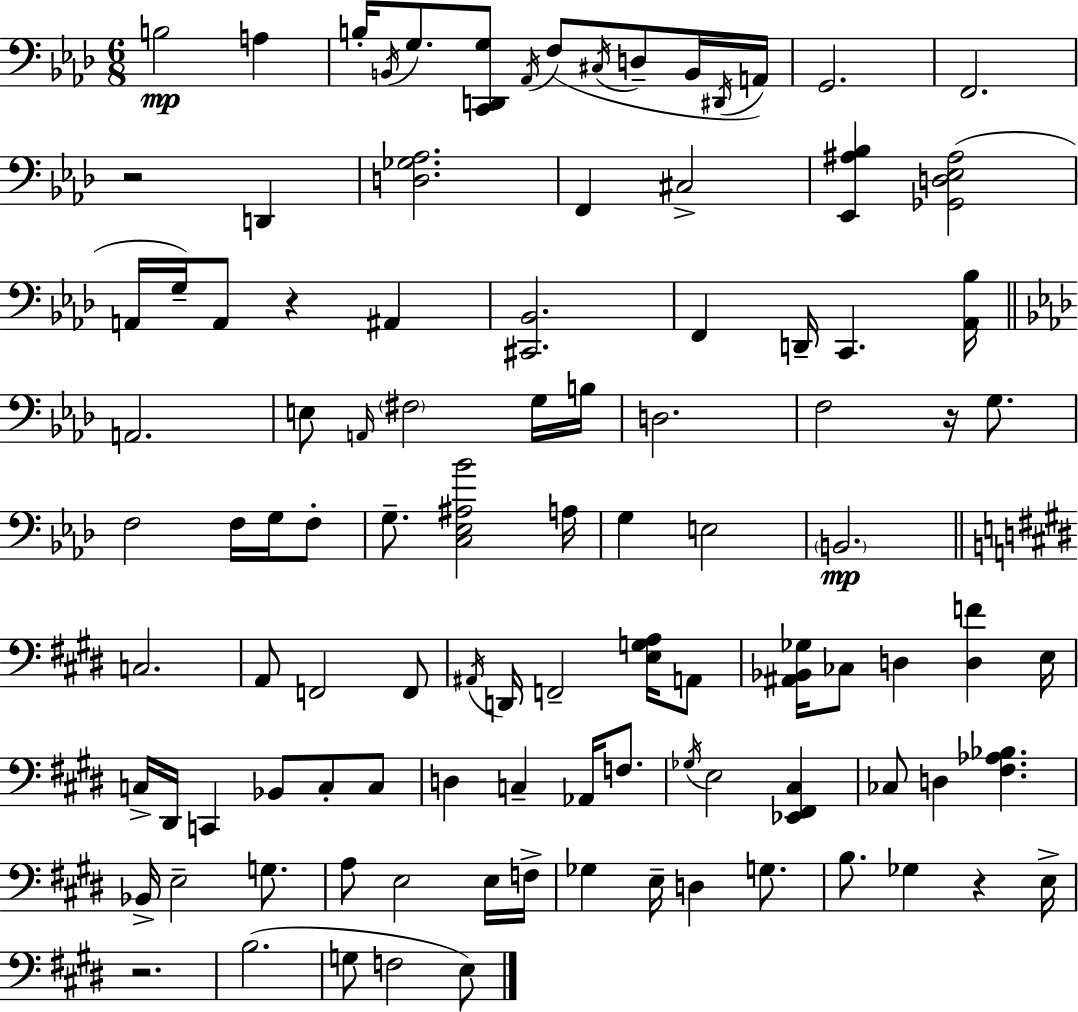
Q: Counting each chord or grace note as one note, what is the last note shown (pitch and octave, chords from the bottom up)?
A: E3